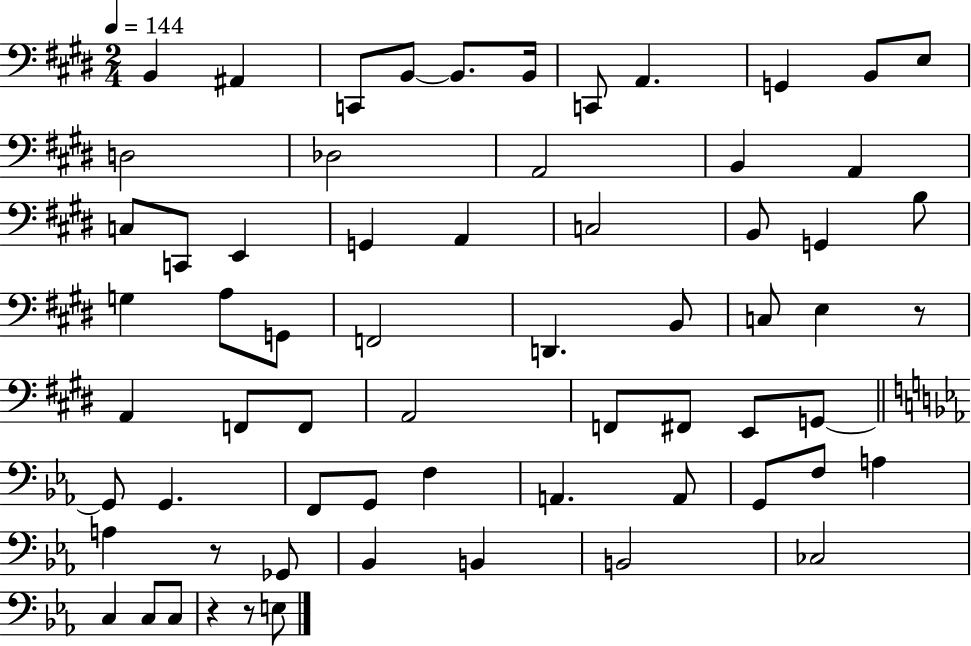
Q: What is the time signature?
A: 2/4